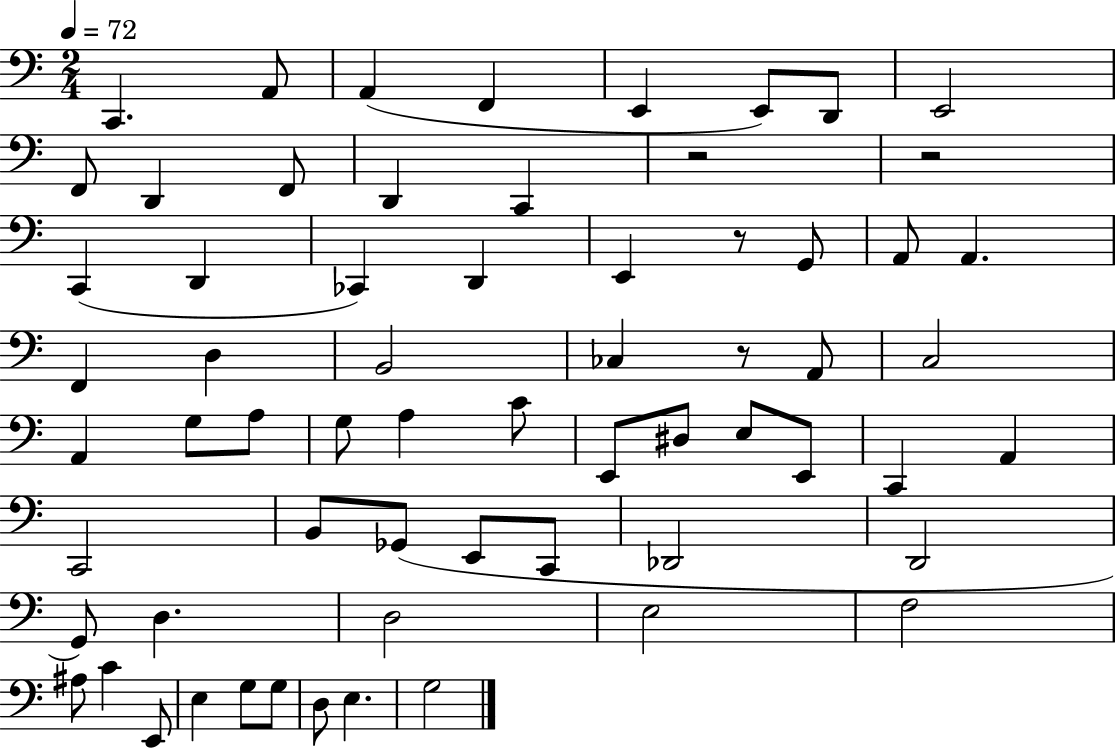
{
  \clef bass
  \numericTimeSignature
  \time 2/4
  \key c \major
  \tempo 4 = 72
  c,4. a,8 | a,4( f,4 | e,4 e,8) d,8 | e,2 | \break f,8 d,4 f,8 | d,4 c,4 | r2 | r2 | \break c,4( d,4 | ces,4) d,4 | e,4 r8 g,8 | a,8 a,4. | \break f,4 d4 | b,2 | ces4 r8 a,8 | c2 | \break a,4 g8 a8 | g8 a4 c'8 | e,8 dis8 e8 e,8 | c,4 a,4 | \break c,2 | b,8 ges,8( e,8 c,8 | des,2 | d,2 | \break g,8) d4. | d2 | e2 | f2 | \break ais8 c'4 e,8 | e4 g8 g8 | d8 e4. | g2 | \break \bar "|."
}